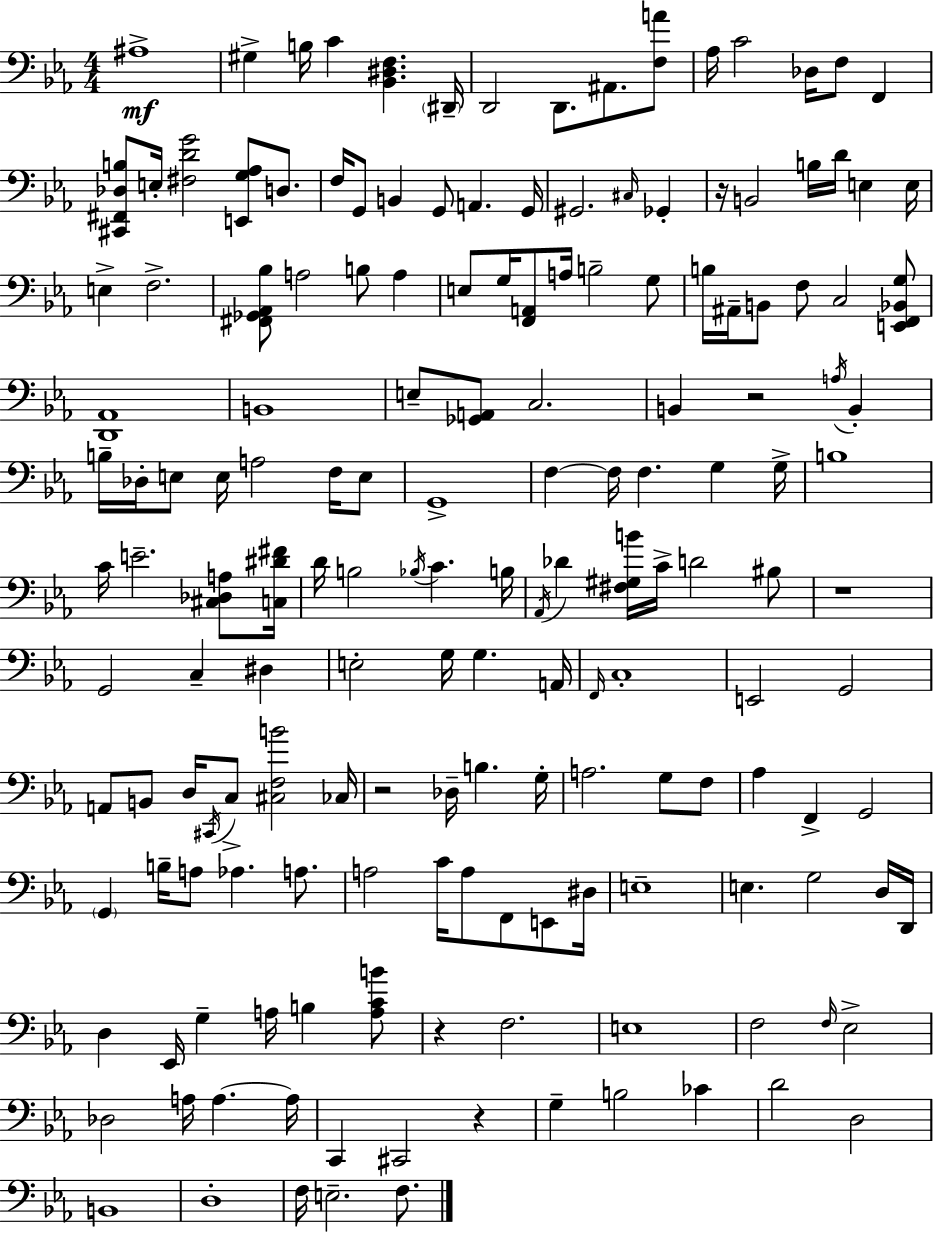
X:1
T:
M:4/4
L:1/8
K:Eb clef=bass
!mf!!accent!^A,8 | !accent!^G,2 =B,/2 C2 [_B,,^D,F,]3 !tenuto!^D,,/2 | D,,4 D,,3/2 ^A,,3/2 [F,=A] | A,/2 C4 _D,/2 F, F,,2 |
[^C,,^F,,_D,=B,] .=E,/2 [^F,=DG]4 [=E,,G,A,] =D,3/2 | F,/2 G,, =B,,2 G,, =A,,3 G,,/2 | ^G,,6 {^C,/2} ._G,,2 | z/2 =B,,4 =B,/2 D/2 =E,2 =E,/2 |
!accent!=E,2 !accent!F,6 | [^F,,_G,,A,,B,] =A,4 =B, =A,2 | =E, G,/2 [F,,=A,,] =A,/2 !tenuto!=B,4 G, | =B,/2 !tenuto!^A,,/2 =B,, F, C,4 [=E,,F,,_B,,G,] |
[D,,A,,]8 | =B,,8 | !tenuto!=E, [_G,,=A,,] C,6 | =B,,2 z4 {/=A,/2} .=B,,2 |
!tenuto!=B,/2 ._D,/2 =E, =E,/2 =A,4 F,/2 =E, | !accent!G,,8 | F,2- F,/2 F,3 G,2 !accent!G,/2 | =B,8 |
C/2 !tenuto!=E6 [^C,_D,=A,] [=C,^D^F]/2 | D/2 =B,4 {/_B,/2} C3 =B,/2 | {/A,,/2} _D2 [^F,^G,=B]/2 !accent!C/2 =D4 ^B, | z8 |
G,,4 !tenuto!C,2 ^D,2 | .=E,4 G,/2 G,3 =A,,/2 | {F,,/2} .C,8 | =E,,4 G,,4 |
=A,, =B,, D,/2 {/^C,,/2} !accent!=C, [^C,F,=B]4 _C,/2 | z4 !tenuto!_D,/2 =B,3 .G,/2 | =A,6 G, F, | A,2 !accent!F,,2 G,,4 |
G,,2 !tenuto!=B,/2 =A, _A,3 =A,3/2 | =A,4 C/2 =A, F,, =E,, ^D,/2 | !tenuto!=E,8 | =E,3 G,4 D,/2 D,,/2 |
D,2 E,,/2 !tenuto!G,2 =A,/2 =B,2 [=A,C=B] | z2 F,6 | =E,8 | F,4 {F,/2} !accent!E,4 |
_D,4 =A,/2 =A,3- =A,/2 | C,,2 ^C,,4 z2 | !tenuto!G,2 =B,4 _C2 | D4 D,4 |
=B,,8 | .D,8 | F,/2 !tenuto!=E,6 F,3/2 |]